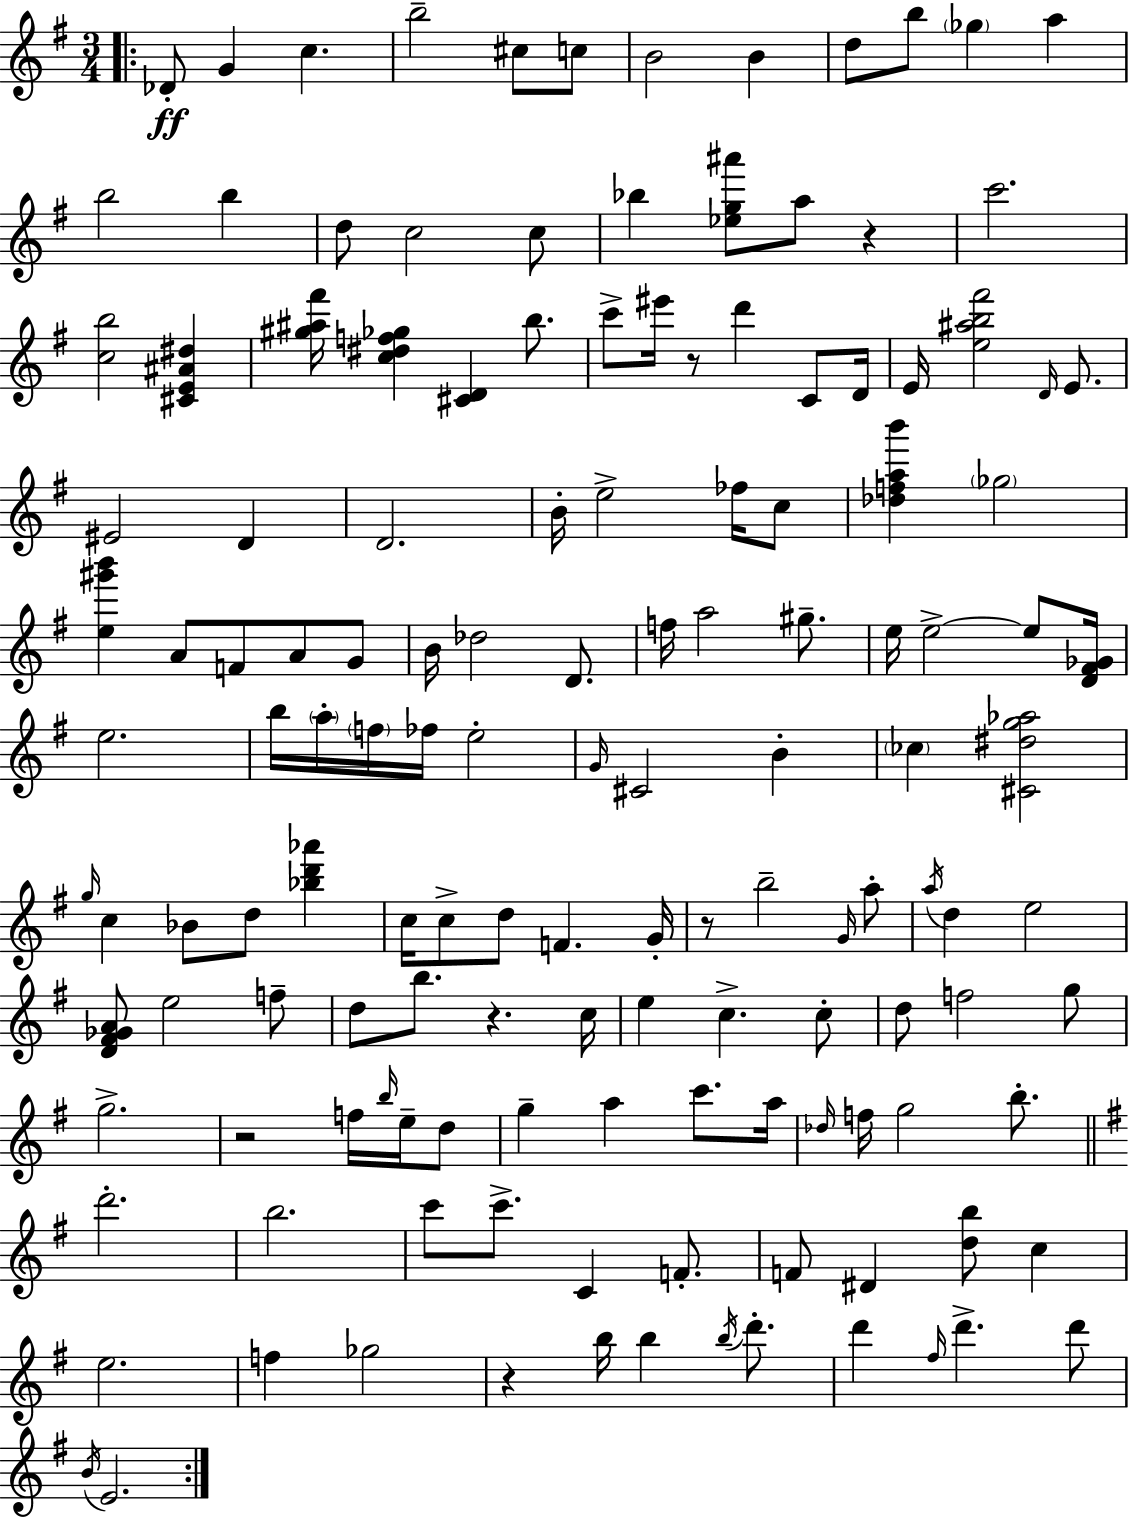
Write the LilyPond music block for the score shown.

{
  \clef treble
  \numericTimeSignature
  \time 3/4
  \key g \major
  \repeat volta 2 { \bar ".|:" des'8-.\ff g'4 c''4. | b''2-- cis''8 c''8 | b'2 b'4 | d''8 b''8 \parenthesize ges''4 a''4 | \break b''2 b''4 | d''8 c''2 c''8 | bes''4 <ees'' g'' ais'''>8 a''8 r4 | c'''2. | \break <c'' b''>2 <cis' e' ais' dis''>4 | <gis'' ais'' fis'''>16 <c'' dis'' f'' ges''>4 <cis' d'>4 b''8. | c'''8-> eis'''16 r8 d'''4 c'8 d'16 | e'16 <e'' ais'' b'' fis'''>2 \grace { d'16 } e'8. | \break eis'2 d'4 | d'2. | b'16-. e''2-> fes''16 c''8 | <des'' f'' a'' b'''>4 \parenthesize ges''2 | \break <e'' gis''' b'''>4 a'8 f'8 a'8 g'8 | b'16 des''2 d'8. | f''16 a''2 gis''8.-- | e''16 e''2->~ e''8 <d' fis' ges'>16 | \break e''2. | b''16 \parenthesize a''16-. \parenthesize f''16 fes''16 e''2-. | \grace { g'16 } cis'2 b'4-. | \parenthesize ces''4 <cis' dis'' g'' aes''>2 | \break \grace { g''16 } c''4 bes'8 d''8 <bes'' d''' aes'''>4 | c''16 c''8-> d''8 f'4. g'16-. | r8 b''2-- \grace { g'16 } a''8-. | \acciaccatura { a''16 } d''4 e''2 | \break <d' fis' ges' a'>8 e''2 f''8-- | d''8 b''8. r4. c''16 | e''4 c''4.-> c''8-. | d''8 f''2 g''8 | \break g''2.-> | r2 f''16 \grace { b''16 } e''16-- d''8 | g''4-- a''4 c'''8. a''16 | \grace { des''16 } f''16 g''2 b''8.-. | \break \bar "||" \break \key g \major d'''2.-. | b''2. | c'''8 c'''8.-> c'4 f'8.-. | f'8 dis'4 <d'' b''>8 c''4 | \break e''2. | f''4 ges''2 | r4 b''16 b''4 \acciaccatura { b''16 } d'''8.-. | d'''4 \grace { fis''16 } d'''4.-> d'''8 | \break \acciaccatura { b'16 } e'2. | }
}